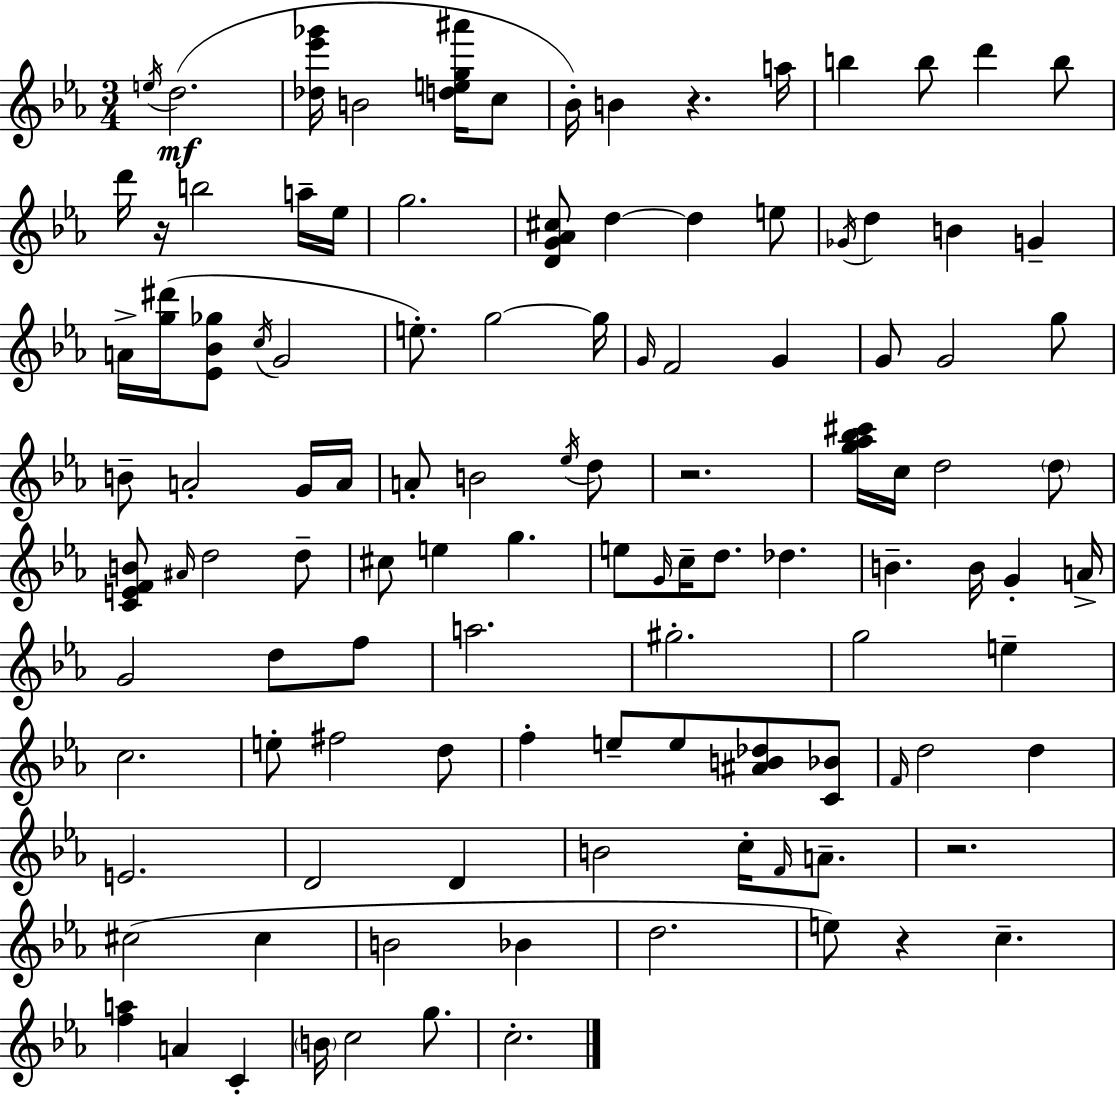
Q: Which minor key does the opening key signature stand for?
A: C minor